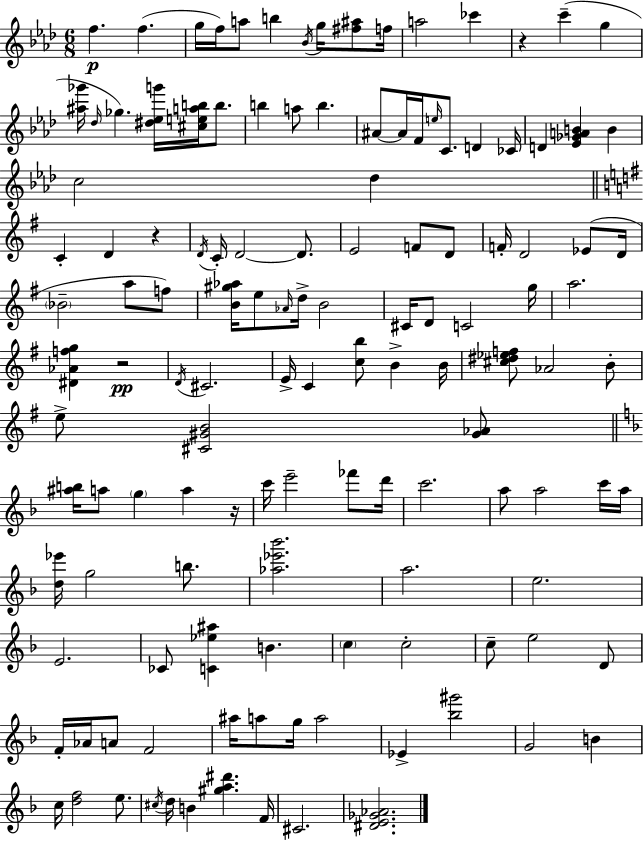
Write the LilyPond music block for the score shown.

{
  \clef treble
  \numericTimeSignature
  \time 6/8
  \key aes \major
  f''4.\p f''4.( | g''16 f''16) a''8 b''4 \acciaccatura { bes'16 } g''16 <fis'' ais''>8 f''16 | a''2 ces'''4 | r4 c'''4--( g''4 | \break <ais'' ges'''>16 \grace { des''16 }) ges''4. <dis'' ees'' g'''>16 <cis'' e'' a'' b''>16 b''8. | b''4 a''8 b''4. | ais'8~ ais'16 f'16 \grace { e''16 } c'8. d'4 ces'16 | d'4 <ees' ges' a' b'>4 b'4 | \break c''2 des''4 | \bar "||" \break \key e \minor c'4-. d'4 r4 | \acciaccatura { d'16 } c'16-. d'2~ d'8. | e'2 f'8 d'8 | f'16-. d'2 ees'8( d'16 | \break \parenthesize bes'2-- a''8 f''8) | <b' gis'' aes''>16 e''8 \grace { aes'16 } d''16-> b'2 | cis'16 d'8 c'2 g''16 | a''2. | \break <dis' aes' f'' g''>4 r2\pp | \acciaccatura { d'16 } cis'2. | e'16-> c'4 <c'' b''>8 b'4-> b'16 | <cis'' dis'' ees'' f''>8 aes'2 b'8-. | \break e''8-> <cis' gis' b'>2 <gis' aes'>8 | \bar "||" \break \key f \major <ais'' b''>16 a''8 \parenthesize g''4 a''4 r16 | c'''16 e'''2-- fes'''8 d'''16 | c'''2. | a''8 a''2 c'''16 a''16 | \break <d'' ees'''>16 g''2 b''8. | <aes'' ees''' bes'''>2. | a''2. | e''2. | \break e'2. | ces'8 <c' ees'' ais''>4 b'4. | \parenthesize c''4 c''2-. | c''8-- e''2 d'8 | \break f'16-. aes'16 a'8 f'2 | ais''16 a''8 g''16 a''2 | ees'4-> <bes'' gis'''>2 | g'2 b'4 | \break c''16 <d'' f''>2 e''8. | \acciaccatura { cis''16 } d''16 b'4 <gis'' a'' dis'''>4. f'16 | cis'2. | <dis' e' ges' aes'>2. | \break \bar "|."
}